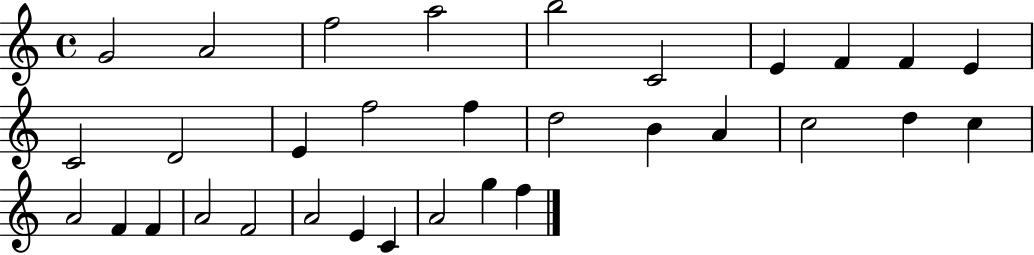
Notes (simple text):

G4/h A4/h F5/h A5/h B5/h C4/h E4/q F4/q F4/q E4/q C4/h D4/h E4/q F5/h F5/q D5/h B4/q A4/q C5/h D5/q C5/q A4/h F4/q F4/q A4/h F4/h A4/h E4/q C4/q A4/h G5/q F5/q